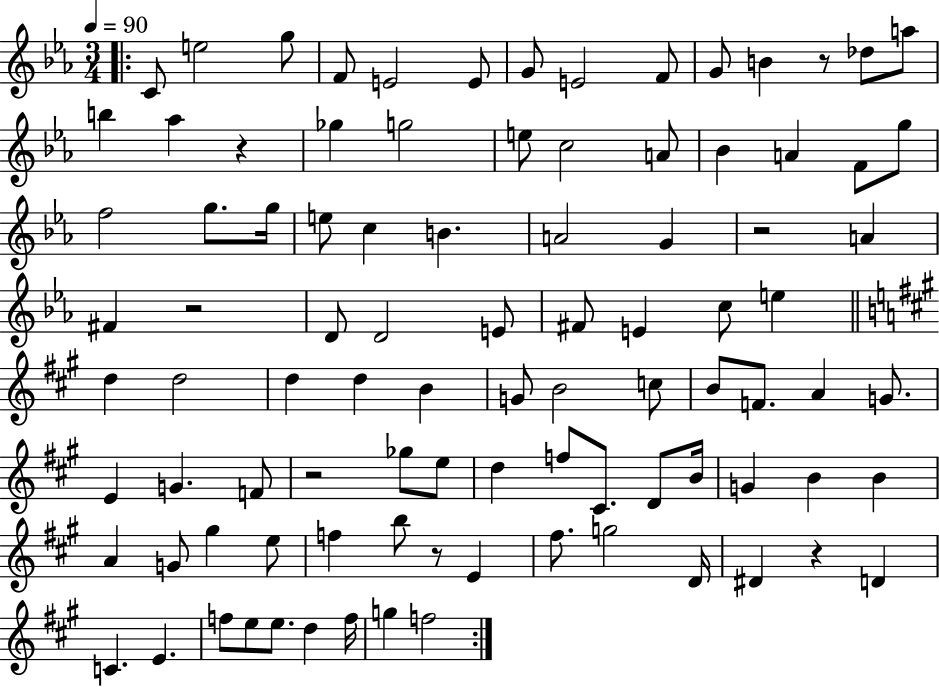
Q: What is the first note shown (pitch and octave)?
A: C4